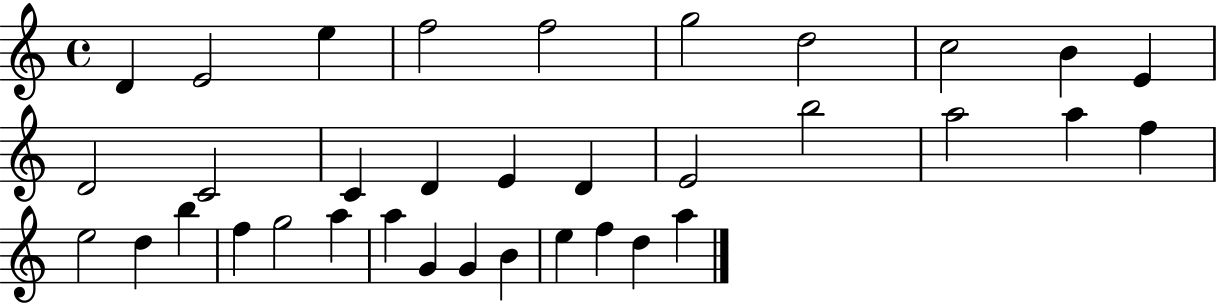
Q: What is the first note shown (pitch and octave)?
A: D4